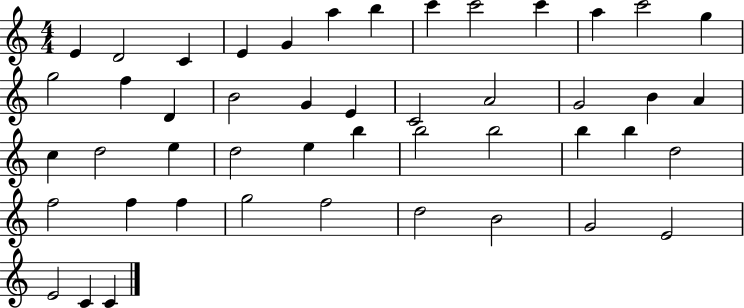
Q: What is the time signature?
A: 4/4